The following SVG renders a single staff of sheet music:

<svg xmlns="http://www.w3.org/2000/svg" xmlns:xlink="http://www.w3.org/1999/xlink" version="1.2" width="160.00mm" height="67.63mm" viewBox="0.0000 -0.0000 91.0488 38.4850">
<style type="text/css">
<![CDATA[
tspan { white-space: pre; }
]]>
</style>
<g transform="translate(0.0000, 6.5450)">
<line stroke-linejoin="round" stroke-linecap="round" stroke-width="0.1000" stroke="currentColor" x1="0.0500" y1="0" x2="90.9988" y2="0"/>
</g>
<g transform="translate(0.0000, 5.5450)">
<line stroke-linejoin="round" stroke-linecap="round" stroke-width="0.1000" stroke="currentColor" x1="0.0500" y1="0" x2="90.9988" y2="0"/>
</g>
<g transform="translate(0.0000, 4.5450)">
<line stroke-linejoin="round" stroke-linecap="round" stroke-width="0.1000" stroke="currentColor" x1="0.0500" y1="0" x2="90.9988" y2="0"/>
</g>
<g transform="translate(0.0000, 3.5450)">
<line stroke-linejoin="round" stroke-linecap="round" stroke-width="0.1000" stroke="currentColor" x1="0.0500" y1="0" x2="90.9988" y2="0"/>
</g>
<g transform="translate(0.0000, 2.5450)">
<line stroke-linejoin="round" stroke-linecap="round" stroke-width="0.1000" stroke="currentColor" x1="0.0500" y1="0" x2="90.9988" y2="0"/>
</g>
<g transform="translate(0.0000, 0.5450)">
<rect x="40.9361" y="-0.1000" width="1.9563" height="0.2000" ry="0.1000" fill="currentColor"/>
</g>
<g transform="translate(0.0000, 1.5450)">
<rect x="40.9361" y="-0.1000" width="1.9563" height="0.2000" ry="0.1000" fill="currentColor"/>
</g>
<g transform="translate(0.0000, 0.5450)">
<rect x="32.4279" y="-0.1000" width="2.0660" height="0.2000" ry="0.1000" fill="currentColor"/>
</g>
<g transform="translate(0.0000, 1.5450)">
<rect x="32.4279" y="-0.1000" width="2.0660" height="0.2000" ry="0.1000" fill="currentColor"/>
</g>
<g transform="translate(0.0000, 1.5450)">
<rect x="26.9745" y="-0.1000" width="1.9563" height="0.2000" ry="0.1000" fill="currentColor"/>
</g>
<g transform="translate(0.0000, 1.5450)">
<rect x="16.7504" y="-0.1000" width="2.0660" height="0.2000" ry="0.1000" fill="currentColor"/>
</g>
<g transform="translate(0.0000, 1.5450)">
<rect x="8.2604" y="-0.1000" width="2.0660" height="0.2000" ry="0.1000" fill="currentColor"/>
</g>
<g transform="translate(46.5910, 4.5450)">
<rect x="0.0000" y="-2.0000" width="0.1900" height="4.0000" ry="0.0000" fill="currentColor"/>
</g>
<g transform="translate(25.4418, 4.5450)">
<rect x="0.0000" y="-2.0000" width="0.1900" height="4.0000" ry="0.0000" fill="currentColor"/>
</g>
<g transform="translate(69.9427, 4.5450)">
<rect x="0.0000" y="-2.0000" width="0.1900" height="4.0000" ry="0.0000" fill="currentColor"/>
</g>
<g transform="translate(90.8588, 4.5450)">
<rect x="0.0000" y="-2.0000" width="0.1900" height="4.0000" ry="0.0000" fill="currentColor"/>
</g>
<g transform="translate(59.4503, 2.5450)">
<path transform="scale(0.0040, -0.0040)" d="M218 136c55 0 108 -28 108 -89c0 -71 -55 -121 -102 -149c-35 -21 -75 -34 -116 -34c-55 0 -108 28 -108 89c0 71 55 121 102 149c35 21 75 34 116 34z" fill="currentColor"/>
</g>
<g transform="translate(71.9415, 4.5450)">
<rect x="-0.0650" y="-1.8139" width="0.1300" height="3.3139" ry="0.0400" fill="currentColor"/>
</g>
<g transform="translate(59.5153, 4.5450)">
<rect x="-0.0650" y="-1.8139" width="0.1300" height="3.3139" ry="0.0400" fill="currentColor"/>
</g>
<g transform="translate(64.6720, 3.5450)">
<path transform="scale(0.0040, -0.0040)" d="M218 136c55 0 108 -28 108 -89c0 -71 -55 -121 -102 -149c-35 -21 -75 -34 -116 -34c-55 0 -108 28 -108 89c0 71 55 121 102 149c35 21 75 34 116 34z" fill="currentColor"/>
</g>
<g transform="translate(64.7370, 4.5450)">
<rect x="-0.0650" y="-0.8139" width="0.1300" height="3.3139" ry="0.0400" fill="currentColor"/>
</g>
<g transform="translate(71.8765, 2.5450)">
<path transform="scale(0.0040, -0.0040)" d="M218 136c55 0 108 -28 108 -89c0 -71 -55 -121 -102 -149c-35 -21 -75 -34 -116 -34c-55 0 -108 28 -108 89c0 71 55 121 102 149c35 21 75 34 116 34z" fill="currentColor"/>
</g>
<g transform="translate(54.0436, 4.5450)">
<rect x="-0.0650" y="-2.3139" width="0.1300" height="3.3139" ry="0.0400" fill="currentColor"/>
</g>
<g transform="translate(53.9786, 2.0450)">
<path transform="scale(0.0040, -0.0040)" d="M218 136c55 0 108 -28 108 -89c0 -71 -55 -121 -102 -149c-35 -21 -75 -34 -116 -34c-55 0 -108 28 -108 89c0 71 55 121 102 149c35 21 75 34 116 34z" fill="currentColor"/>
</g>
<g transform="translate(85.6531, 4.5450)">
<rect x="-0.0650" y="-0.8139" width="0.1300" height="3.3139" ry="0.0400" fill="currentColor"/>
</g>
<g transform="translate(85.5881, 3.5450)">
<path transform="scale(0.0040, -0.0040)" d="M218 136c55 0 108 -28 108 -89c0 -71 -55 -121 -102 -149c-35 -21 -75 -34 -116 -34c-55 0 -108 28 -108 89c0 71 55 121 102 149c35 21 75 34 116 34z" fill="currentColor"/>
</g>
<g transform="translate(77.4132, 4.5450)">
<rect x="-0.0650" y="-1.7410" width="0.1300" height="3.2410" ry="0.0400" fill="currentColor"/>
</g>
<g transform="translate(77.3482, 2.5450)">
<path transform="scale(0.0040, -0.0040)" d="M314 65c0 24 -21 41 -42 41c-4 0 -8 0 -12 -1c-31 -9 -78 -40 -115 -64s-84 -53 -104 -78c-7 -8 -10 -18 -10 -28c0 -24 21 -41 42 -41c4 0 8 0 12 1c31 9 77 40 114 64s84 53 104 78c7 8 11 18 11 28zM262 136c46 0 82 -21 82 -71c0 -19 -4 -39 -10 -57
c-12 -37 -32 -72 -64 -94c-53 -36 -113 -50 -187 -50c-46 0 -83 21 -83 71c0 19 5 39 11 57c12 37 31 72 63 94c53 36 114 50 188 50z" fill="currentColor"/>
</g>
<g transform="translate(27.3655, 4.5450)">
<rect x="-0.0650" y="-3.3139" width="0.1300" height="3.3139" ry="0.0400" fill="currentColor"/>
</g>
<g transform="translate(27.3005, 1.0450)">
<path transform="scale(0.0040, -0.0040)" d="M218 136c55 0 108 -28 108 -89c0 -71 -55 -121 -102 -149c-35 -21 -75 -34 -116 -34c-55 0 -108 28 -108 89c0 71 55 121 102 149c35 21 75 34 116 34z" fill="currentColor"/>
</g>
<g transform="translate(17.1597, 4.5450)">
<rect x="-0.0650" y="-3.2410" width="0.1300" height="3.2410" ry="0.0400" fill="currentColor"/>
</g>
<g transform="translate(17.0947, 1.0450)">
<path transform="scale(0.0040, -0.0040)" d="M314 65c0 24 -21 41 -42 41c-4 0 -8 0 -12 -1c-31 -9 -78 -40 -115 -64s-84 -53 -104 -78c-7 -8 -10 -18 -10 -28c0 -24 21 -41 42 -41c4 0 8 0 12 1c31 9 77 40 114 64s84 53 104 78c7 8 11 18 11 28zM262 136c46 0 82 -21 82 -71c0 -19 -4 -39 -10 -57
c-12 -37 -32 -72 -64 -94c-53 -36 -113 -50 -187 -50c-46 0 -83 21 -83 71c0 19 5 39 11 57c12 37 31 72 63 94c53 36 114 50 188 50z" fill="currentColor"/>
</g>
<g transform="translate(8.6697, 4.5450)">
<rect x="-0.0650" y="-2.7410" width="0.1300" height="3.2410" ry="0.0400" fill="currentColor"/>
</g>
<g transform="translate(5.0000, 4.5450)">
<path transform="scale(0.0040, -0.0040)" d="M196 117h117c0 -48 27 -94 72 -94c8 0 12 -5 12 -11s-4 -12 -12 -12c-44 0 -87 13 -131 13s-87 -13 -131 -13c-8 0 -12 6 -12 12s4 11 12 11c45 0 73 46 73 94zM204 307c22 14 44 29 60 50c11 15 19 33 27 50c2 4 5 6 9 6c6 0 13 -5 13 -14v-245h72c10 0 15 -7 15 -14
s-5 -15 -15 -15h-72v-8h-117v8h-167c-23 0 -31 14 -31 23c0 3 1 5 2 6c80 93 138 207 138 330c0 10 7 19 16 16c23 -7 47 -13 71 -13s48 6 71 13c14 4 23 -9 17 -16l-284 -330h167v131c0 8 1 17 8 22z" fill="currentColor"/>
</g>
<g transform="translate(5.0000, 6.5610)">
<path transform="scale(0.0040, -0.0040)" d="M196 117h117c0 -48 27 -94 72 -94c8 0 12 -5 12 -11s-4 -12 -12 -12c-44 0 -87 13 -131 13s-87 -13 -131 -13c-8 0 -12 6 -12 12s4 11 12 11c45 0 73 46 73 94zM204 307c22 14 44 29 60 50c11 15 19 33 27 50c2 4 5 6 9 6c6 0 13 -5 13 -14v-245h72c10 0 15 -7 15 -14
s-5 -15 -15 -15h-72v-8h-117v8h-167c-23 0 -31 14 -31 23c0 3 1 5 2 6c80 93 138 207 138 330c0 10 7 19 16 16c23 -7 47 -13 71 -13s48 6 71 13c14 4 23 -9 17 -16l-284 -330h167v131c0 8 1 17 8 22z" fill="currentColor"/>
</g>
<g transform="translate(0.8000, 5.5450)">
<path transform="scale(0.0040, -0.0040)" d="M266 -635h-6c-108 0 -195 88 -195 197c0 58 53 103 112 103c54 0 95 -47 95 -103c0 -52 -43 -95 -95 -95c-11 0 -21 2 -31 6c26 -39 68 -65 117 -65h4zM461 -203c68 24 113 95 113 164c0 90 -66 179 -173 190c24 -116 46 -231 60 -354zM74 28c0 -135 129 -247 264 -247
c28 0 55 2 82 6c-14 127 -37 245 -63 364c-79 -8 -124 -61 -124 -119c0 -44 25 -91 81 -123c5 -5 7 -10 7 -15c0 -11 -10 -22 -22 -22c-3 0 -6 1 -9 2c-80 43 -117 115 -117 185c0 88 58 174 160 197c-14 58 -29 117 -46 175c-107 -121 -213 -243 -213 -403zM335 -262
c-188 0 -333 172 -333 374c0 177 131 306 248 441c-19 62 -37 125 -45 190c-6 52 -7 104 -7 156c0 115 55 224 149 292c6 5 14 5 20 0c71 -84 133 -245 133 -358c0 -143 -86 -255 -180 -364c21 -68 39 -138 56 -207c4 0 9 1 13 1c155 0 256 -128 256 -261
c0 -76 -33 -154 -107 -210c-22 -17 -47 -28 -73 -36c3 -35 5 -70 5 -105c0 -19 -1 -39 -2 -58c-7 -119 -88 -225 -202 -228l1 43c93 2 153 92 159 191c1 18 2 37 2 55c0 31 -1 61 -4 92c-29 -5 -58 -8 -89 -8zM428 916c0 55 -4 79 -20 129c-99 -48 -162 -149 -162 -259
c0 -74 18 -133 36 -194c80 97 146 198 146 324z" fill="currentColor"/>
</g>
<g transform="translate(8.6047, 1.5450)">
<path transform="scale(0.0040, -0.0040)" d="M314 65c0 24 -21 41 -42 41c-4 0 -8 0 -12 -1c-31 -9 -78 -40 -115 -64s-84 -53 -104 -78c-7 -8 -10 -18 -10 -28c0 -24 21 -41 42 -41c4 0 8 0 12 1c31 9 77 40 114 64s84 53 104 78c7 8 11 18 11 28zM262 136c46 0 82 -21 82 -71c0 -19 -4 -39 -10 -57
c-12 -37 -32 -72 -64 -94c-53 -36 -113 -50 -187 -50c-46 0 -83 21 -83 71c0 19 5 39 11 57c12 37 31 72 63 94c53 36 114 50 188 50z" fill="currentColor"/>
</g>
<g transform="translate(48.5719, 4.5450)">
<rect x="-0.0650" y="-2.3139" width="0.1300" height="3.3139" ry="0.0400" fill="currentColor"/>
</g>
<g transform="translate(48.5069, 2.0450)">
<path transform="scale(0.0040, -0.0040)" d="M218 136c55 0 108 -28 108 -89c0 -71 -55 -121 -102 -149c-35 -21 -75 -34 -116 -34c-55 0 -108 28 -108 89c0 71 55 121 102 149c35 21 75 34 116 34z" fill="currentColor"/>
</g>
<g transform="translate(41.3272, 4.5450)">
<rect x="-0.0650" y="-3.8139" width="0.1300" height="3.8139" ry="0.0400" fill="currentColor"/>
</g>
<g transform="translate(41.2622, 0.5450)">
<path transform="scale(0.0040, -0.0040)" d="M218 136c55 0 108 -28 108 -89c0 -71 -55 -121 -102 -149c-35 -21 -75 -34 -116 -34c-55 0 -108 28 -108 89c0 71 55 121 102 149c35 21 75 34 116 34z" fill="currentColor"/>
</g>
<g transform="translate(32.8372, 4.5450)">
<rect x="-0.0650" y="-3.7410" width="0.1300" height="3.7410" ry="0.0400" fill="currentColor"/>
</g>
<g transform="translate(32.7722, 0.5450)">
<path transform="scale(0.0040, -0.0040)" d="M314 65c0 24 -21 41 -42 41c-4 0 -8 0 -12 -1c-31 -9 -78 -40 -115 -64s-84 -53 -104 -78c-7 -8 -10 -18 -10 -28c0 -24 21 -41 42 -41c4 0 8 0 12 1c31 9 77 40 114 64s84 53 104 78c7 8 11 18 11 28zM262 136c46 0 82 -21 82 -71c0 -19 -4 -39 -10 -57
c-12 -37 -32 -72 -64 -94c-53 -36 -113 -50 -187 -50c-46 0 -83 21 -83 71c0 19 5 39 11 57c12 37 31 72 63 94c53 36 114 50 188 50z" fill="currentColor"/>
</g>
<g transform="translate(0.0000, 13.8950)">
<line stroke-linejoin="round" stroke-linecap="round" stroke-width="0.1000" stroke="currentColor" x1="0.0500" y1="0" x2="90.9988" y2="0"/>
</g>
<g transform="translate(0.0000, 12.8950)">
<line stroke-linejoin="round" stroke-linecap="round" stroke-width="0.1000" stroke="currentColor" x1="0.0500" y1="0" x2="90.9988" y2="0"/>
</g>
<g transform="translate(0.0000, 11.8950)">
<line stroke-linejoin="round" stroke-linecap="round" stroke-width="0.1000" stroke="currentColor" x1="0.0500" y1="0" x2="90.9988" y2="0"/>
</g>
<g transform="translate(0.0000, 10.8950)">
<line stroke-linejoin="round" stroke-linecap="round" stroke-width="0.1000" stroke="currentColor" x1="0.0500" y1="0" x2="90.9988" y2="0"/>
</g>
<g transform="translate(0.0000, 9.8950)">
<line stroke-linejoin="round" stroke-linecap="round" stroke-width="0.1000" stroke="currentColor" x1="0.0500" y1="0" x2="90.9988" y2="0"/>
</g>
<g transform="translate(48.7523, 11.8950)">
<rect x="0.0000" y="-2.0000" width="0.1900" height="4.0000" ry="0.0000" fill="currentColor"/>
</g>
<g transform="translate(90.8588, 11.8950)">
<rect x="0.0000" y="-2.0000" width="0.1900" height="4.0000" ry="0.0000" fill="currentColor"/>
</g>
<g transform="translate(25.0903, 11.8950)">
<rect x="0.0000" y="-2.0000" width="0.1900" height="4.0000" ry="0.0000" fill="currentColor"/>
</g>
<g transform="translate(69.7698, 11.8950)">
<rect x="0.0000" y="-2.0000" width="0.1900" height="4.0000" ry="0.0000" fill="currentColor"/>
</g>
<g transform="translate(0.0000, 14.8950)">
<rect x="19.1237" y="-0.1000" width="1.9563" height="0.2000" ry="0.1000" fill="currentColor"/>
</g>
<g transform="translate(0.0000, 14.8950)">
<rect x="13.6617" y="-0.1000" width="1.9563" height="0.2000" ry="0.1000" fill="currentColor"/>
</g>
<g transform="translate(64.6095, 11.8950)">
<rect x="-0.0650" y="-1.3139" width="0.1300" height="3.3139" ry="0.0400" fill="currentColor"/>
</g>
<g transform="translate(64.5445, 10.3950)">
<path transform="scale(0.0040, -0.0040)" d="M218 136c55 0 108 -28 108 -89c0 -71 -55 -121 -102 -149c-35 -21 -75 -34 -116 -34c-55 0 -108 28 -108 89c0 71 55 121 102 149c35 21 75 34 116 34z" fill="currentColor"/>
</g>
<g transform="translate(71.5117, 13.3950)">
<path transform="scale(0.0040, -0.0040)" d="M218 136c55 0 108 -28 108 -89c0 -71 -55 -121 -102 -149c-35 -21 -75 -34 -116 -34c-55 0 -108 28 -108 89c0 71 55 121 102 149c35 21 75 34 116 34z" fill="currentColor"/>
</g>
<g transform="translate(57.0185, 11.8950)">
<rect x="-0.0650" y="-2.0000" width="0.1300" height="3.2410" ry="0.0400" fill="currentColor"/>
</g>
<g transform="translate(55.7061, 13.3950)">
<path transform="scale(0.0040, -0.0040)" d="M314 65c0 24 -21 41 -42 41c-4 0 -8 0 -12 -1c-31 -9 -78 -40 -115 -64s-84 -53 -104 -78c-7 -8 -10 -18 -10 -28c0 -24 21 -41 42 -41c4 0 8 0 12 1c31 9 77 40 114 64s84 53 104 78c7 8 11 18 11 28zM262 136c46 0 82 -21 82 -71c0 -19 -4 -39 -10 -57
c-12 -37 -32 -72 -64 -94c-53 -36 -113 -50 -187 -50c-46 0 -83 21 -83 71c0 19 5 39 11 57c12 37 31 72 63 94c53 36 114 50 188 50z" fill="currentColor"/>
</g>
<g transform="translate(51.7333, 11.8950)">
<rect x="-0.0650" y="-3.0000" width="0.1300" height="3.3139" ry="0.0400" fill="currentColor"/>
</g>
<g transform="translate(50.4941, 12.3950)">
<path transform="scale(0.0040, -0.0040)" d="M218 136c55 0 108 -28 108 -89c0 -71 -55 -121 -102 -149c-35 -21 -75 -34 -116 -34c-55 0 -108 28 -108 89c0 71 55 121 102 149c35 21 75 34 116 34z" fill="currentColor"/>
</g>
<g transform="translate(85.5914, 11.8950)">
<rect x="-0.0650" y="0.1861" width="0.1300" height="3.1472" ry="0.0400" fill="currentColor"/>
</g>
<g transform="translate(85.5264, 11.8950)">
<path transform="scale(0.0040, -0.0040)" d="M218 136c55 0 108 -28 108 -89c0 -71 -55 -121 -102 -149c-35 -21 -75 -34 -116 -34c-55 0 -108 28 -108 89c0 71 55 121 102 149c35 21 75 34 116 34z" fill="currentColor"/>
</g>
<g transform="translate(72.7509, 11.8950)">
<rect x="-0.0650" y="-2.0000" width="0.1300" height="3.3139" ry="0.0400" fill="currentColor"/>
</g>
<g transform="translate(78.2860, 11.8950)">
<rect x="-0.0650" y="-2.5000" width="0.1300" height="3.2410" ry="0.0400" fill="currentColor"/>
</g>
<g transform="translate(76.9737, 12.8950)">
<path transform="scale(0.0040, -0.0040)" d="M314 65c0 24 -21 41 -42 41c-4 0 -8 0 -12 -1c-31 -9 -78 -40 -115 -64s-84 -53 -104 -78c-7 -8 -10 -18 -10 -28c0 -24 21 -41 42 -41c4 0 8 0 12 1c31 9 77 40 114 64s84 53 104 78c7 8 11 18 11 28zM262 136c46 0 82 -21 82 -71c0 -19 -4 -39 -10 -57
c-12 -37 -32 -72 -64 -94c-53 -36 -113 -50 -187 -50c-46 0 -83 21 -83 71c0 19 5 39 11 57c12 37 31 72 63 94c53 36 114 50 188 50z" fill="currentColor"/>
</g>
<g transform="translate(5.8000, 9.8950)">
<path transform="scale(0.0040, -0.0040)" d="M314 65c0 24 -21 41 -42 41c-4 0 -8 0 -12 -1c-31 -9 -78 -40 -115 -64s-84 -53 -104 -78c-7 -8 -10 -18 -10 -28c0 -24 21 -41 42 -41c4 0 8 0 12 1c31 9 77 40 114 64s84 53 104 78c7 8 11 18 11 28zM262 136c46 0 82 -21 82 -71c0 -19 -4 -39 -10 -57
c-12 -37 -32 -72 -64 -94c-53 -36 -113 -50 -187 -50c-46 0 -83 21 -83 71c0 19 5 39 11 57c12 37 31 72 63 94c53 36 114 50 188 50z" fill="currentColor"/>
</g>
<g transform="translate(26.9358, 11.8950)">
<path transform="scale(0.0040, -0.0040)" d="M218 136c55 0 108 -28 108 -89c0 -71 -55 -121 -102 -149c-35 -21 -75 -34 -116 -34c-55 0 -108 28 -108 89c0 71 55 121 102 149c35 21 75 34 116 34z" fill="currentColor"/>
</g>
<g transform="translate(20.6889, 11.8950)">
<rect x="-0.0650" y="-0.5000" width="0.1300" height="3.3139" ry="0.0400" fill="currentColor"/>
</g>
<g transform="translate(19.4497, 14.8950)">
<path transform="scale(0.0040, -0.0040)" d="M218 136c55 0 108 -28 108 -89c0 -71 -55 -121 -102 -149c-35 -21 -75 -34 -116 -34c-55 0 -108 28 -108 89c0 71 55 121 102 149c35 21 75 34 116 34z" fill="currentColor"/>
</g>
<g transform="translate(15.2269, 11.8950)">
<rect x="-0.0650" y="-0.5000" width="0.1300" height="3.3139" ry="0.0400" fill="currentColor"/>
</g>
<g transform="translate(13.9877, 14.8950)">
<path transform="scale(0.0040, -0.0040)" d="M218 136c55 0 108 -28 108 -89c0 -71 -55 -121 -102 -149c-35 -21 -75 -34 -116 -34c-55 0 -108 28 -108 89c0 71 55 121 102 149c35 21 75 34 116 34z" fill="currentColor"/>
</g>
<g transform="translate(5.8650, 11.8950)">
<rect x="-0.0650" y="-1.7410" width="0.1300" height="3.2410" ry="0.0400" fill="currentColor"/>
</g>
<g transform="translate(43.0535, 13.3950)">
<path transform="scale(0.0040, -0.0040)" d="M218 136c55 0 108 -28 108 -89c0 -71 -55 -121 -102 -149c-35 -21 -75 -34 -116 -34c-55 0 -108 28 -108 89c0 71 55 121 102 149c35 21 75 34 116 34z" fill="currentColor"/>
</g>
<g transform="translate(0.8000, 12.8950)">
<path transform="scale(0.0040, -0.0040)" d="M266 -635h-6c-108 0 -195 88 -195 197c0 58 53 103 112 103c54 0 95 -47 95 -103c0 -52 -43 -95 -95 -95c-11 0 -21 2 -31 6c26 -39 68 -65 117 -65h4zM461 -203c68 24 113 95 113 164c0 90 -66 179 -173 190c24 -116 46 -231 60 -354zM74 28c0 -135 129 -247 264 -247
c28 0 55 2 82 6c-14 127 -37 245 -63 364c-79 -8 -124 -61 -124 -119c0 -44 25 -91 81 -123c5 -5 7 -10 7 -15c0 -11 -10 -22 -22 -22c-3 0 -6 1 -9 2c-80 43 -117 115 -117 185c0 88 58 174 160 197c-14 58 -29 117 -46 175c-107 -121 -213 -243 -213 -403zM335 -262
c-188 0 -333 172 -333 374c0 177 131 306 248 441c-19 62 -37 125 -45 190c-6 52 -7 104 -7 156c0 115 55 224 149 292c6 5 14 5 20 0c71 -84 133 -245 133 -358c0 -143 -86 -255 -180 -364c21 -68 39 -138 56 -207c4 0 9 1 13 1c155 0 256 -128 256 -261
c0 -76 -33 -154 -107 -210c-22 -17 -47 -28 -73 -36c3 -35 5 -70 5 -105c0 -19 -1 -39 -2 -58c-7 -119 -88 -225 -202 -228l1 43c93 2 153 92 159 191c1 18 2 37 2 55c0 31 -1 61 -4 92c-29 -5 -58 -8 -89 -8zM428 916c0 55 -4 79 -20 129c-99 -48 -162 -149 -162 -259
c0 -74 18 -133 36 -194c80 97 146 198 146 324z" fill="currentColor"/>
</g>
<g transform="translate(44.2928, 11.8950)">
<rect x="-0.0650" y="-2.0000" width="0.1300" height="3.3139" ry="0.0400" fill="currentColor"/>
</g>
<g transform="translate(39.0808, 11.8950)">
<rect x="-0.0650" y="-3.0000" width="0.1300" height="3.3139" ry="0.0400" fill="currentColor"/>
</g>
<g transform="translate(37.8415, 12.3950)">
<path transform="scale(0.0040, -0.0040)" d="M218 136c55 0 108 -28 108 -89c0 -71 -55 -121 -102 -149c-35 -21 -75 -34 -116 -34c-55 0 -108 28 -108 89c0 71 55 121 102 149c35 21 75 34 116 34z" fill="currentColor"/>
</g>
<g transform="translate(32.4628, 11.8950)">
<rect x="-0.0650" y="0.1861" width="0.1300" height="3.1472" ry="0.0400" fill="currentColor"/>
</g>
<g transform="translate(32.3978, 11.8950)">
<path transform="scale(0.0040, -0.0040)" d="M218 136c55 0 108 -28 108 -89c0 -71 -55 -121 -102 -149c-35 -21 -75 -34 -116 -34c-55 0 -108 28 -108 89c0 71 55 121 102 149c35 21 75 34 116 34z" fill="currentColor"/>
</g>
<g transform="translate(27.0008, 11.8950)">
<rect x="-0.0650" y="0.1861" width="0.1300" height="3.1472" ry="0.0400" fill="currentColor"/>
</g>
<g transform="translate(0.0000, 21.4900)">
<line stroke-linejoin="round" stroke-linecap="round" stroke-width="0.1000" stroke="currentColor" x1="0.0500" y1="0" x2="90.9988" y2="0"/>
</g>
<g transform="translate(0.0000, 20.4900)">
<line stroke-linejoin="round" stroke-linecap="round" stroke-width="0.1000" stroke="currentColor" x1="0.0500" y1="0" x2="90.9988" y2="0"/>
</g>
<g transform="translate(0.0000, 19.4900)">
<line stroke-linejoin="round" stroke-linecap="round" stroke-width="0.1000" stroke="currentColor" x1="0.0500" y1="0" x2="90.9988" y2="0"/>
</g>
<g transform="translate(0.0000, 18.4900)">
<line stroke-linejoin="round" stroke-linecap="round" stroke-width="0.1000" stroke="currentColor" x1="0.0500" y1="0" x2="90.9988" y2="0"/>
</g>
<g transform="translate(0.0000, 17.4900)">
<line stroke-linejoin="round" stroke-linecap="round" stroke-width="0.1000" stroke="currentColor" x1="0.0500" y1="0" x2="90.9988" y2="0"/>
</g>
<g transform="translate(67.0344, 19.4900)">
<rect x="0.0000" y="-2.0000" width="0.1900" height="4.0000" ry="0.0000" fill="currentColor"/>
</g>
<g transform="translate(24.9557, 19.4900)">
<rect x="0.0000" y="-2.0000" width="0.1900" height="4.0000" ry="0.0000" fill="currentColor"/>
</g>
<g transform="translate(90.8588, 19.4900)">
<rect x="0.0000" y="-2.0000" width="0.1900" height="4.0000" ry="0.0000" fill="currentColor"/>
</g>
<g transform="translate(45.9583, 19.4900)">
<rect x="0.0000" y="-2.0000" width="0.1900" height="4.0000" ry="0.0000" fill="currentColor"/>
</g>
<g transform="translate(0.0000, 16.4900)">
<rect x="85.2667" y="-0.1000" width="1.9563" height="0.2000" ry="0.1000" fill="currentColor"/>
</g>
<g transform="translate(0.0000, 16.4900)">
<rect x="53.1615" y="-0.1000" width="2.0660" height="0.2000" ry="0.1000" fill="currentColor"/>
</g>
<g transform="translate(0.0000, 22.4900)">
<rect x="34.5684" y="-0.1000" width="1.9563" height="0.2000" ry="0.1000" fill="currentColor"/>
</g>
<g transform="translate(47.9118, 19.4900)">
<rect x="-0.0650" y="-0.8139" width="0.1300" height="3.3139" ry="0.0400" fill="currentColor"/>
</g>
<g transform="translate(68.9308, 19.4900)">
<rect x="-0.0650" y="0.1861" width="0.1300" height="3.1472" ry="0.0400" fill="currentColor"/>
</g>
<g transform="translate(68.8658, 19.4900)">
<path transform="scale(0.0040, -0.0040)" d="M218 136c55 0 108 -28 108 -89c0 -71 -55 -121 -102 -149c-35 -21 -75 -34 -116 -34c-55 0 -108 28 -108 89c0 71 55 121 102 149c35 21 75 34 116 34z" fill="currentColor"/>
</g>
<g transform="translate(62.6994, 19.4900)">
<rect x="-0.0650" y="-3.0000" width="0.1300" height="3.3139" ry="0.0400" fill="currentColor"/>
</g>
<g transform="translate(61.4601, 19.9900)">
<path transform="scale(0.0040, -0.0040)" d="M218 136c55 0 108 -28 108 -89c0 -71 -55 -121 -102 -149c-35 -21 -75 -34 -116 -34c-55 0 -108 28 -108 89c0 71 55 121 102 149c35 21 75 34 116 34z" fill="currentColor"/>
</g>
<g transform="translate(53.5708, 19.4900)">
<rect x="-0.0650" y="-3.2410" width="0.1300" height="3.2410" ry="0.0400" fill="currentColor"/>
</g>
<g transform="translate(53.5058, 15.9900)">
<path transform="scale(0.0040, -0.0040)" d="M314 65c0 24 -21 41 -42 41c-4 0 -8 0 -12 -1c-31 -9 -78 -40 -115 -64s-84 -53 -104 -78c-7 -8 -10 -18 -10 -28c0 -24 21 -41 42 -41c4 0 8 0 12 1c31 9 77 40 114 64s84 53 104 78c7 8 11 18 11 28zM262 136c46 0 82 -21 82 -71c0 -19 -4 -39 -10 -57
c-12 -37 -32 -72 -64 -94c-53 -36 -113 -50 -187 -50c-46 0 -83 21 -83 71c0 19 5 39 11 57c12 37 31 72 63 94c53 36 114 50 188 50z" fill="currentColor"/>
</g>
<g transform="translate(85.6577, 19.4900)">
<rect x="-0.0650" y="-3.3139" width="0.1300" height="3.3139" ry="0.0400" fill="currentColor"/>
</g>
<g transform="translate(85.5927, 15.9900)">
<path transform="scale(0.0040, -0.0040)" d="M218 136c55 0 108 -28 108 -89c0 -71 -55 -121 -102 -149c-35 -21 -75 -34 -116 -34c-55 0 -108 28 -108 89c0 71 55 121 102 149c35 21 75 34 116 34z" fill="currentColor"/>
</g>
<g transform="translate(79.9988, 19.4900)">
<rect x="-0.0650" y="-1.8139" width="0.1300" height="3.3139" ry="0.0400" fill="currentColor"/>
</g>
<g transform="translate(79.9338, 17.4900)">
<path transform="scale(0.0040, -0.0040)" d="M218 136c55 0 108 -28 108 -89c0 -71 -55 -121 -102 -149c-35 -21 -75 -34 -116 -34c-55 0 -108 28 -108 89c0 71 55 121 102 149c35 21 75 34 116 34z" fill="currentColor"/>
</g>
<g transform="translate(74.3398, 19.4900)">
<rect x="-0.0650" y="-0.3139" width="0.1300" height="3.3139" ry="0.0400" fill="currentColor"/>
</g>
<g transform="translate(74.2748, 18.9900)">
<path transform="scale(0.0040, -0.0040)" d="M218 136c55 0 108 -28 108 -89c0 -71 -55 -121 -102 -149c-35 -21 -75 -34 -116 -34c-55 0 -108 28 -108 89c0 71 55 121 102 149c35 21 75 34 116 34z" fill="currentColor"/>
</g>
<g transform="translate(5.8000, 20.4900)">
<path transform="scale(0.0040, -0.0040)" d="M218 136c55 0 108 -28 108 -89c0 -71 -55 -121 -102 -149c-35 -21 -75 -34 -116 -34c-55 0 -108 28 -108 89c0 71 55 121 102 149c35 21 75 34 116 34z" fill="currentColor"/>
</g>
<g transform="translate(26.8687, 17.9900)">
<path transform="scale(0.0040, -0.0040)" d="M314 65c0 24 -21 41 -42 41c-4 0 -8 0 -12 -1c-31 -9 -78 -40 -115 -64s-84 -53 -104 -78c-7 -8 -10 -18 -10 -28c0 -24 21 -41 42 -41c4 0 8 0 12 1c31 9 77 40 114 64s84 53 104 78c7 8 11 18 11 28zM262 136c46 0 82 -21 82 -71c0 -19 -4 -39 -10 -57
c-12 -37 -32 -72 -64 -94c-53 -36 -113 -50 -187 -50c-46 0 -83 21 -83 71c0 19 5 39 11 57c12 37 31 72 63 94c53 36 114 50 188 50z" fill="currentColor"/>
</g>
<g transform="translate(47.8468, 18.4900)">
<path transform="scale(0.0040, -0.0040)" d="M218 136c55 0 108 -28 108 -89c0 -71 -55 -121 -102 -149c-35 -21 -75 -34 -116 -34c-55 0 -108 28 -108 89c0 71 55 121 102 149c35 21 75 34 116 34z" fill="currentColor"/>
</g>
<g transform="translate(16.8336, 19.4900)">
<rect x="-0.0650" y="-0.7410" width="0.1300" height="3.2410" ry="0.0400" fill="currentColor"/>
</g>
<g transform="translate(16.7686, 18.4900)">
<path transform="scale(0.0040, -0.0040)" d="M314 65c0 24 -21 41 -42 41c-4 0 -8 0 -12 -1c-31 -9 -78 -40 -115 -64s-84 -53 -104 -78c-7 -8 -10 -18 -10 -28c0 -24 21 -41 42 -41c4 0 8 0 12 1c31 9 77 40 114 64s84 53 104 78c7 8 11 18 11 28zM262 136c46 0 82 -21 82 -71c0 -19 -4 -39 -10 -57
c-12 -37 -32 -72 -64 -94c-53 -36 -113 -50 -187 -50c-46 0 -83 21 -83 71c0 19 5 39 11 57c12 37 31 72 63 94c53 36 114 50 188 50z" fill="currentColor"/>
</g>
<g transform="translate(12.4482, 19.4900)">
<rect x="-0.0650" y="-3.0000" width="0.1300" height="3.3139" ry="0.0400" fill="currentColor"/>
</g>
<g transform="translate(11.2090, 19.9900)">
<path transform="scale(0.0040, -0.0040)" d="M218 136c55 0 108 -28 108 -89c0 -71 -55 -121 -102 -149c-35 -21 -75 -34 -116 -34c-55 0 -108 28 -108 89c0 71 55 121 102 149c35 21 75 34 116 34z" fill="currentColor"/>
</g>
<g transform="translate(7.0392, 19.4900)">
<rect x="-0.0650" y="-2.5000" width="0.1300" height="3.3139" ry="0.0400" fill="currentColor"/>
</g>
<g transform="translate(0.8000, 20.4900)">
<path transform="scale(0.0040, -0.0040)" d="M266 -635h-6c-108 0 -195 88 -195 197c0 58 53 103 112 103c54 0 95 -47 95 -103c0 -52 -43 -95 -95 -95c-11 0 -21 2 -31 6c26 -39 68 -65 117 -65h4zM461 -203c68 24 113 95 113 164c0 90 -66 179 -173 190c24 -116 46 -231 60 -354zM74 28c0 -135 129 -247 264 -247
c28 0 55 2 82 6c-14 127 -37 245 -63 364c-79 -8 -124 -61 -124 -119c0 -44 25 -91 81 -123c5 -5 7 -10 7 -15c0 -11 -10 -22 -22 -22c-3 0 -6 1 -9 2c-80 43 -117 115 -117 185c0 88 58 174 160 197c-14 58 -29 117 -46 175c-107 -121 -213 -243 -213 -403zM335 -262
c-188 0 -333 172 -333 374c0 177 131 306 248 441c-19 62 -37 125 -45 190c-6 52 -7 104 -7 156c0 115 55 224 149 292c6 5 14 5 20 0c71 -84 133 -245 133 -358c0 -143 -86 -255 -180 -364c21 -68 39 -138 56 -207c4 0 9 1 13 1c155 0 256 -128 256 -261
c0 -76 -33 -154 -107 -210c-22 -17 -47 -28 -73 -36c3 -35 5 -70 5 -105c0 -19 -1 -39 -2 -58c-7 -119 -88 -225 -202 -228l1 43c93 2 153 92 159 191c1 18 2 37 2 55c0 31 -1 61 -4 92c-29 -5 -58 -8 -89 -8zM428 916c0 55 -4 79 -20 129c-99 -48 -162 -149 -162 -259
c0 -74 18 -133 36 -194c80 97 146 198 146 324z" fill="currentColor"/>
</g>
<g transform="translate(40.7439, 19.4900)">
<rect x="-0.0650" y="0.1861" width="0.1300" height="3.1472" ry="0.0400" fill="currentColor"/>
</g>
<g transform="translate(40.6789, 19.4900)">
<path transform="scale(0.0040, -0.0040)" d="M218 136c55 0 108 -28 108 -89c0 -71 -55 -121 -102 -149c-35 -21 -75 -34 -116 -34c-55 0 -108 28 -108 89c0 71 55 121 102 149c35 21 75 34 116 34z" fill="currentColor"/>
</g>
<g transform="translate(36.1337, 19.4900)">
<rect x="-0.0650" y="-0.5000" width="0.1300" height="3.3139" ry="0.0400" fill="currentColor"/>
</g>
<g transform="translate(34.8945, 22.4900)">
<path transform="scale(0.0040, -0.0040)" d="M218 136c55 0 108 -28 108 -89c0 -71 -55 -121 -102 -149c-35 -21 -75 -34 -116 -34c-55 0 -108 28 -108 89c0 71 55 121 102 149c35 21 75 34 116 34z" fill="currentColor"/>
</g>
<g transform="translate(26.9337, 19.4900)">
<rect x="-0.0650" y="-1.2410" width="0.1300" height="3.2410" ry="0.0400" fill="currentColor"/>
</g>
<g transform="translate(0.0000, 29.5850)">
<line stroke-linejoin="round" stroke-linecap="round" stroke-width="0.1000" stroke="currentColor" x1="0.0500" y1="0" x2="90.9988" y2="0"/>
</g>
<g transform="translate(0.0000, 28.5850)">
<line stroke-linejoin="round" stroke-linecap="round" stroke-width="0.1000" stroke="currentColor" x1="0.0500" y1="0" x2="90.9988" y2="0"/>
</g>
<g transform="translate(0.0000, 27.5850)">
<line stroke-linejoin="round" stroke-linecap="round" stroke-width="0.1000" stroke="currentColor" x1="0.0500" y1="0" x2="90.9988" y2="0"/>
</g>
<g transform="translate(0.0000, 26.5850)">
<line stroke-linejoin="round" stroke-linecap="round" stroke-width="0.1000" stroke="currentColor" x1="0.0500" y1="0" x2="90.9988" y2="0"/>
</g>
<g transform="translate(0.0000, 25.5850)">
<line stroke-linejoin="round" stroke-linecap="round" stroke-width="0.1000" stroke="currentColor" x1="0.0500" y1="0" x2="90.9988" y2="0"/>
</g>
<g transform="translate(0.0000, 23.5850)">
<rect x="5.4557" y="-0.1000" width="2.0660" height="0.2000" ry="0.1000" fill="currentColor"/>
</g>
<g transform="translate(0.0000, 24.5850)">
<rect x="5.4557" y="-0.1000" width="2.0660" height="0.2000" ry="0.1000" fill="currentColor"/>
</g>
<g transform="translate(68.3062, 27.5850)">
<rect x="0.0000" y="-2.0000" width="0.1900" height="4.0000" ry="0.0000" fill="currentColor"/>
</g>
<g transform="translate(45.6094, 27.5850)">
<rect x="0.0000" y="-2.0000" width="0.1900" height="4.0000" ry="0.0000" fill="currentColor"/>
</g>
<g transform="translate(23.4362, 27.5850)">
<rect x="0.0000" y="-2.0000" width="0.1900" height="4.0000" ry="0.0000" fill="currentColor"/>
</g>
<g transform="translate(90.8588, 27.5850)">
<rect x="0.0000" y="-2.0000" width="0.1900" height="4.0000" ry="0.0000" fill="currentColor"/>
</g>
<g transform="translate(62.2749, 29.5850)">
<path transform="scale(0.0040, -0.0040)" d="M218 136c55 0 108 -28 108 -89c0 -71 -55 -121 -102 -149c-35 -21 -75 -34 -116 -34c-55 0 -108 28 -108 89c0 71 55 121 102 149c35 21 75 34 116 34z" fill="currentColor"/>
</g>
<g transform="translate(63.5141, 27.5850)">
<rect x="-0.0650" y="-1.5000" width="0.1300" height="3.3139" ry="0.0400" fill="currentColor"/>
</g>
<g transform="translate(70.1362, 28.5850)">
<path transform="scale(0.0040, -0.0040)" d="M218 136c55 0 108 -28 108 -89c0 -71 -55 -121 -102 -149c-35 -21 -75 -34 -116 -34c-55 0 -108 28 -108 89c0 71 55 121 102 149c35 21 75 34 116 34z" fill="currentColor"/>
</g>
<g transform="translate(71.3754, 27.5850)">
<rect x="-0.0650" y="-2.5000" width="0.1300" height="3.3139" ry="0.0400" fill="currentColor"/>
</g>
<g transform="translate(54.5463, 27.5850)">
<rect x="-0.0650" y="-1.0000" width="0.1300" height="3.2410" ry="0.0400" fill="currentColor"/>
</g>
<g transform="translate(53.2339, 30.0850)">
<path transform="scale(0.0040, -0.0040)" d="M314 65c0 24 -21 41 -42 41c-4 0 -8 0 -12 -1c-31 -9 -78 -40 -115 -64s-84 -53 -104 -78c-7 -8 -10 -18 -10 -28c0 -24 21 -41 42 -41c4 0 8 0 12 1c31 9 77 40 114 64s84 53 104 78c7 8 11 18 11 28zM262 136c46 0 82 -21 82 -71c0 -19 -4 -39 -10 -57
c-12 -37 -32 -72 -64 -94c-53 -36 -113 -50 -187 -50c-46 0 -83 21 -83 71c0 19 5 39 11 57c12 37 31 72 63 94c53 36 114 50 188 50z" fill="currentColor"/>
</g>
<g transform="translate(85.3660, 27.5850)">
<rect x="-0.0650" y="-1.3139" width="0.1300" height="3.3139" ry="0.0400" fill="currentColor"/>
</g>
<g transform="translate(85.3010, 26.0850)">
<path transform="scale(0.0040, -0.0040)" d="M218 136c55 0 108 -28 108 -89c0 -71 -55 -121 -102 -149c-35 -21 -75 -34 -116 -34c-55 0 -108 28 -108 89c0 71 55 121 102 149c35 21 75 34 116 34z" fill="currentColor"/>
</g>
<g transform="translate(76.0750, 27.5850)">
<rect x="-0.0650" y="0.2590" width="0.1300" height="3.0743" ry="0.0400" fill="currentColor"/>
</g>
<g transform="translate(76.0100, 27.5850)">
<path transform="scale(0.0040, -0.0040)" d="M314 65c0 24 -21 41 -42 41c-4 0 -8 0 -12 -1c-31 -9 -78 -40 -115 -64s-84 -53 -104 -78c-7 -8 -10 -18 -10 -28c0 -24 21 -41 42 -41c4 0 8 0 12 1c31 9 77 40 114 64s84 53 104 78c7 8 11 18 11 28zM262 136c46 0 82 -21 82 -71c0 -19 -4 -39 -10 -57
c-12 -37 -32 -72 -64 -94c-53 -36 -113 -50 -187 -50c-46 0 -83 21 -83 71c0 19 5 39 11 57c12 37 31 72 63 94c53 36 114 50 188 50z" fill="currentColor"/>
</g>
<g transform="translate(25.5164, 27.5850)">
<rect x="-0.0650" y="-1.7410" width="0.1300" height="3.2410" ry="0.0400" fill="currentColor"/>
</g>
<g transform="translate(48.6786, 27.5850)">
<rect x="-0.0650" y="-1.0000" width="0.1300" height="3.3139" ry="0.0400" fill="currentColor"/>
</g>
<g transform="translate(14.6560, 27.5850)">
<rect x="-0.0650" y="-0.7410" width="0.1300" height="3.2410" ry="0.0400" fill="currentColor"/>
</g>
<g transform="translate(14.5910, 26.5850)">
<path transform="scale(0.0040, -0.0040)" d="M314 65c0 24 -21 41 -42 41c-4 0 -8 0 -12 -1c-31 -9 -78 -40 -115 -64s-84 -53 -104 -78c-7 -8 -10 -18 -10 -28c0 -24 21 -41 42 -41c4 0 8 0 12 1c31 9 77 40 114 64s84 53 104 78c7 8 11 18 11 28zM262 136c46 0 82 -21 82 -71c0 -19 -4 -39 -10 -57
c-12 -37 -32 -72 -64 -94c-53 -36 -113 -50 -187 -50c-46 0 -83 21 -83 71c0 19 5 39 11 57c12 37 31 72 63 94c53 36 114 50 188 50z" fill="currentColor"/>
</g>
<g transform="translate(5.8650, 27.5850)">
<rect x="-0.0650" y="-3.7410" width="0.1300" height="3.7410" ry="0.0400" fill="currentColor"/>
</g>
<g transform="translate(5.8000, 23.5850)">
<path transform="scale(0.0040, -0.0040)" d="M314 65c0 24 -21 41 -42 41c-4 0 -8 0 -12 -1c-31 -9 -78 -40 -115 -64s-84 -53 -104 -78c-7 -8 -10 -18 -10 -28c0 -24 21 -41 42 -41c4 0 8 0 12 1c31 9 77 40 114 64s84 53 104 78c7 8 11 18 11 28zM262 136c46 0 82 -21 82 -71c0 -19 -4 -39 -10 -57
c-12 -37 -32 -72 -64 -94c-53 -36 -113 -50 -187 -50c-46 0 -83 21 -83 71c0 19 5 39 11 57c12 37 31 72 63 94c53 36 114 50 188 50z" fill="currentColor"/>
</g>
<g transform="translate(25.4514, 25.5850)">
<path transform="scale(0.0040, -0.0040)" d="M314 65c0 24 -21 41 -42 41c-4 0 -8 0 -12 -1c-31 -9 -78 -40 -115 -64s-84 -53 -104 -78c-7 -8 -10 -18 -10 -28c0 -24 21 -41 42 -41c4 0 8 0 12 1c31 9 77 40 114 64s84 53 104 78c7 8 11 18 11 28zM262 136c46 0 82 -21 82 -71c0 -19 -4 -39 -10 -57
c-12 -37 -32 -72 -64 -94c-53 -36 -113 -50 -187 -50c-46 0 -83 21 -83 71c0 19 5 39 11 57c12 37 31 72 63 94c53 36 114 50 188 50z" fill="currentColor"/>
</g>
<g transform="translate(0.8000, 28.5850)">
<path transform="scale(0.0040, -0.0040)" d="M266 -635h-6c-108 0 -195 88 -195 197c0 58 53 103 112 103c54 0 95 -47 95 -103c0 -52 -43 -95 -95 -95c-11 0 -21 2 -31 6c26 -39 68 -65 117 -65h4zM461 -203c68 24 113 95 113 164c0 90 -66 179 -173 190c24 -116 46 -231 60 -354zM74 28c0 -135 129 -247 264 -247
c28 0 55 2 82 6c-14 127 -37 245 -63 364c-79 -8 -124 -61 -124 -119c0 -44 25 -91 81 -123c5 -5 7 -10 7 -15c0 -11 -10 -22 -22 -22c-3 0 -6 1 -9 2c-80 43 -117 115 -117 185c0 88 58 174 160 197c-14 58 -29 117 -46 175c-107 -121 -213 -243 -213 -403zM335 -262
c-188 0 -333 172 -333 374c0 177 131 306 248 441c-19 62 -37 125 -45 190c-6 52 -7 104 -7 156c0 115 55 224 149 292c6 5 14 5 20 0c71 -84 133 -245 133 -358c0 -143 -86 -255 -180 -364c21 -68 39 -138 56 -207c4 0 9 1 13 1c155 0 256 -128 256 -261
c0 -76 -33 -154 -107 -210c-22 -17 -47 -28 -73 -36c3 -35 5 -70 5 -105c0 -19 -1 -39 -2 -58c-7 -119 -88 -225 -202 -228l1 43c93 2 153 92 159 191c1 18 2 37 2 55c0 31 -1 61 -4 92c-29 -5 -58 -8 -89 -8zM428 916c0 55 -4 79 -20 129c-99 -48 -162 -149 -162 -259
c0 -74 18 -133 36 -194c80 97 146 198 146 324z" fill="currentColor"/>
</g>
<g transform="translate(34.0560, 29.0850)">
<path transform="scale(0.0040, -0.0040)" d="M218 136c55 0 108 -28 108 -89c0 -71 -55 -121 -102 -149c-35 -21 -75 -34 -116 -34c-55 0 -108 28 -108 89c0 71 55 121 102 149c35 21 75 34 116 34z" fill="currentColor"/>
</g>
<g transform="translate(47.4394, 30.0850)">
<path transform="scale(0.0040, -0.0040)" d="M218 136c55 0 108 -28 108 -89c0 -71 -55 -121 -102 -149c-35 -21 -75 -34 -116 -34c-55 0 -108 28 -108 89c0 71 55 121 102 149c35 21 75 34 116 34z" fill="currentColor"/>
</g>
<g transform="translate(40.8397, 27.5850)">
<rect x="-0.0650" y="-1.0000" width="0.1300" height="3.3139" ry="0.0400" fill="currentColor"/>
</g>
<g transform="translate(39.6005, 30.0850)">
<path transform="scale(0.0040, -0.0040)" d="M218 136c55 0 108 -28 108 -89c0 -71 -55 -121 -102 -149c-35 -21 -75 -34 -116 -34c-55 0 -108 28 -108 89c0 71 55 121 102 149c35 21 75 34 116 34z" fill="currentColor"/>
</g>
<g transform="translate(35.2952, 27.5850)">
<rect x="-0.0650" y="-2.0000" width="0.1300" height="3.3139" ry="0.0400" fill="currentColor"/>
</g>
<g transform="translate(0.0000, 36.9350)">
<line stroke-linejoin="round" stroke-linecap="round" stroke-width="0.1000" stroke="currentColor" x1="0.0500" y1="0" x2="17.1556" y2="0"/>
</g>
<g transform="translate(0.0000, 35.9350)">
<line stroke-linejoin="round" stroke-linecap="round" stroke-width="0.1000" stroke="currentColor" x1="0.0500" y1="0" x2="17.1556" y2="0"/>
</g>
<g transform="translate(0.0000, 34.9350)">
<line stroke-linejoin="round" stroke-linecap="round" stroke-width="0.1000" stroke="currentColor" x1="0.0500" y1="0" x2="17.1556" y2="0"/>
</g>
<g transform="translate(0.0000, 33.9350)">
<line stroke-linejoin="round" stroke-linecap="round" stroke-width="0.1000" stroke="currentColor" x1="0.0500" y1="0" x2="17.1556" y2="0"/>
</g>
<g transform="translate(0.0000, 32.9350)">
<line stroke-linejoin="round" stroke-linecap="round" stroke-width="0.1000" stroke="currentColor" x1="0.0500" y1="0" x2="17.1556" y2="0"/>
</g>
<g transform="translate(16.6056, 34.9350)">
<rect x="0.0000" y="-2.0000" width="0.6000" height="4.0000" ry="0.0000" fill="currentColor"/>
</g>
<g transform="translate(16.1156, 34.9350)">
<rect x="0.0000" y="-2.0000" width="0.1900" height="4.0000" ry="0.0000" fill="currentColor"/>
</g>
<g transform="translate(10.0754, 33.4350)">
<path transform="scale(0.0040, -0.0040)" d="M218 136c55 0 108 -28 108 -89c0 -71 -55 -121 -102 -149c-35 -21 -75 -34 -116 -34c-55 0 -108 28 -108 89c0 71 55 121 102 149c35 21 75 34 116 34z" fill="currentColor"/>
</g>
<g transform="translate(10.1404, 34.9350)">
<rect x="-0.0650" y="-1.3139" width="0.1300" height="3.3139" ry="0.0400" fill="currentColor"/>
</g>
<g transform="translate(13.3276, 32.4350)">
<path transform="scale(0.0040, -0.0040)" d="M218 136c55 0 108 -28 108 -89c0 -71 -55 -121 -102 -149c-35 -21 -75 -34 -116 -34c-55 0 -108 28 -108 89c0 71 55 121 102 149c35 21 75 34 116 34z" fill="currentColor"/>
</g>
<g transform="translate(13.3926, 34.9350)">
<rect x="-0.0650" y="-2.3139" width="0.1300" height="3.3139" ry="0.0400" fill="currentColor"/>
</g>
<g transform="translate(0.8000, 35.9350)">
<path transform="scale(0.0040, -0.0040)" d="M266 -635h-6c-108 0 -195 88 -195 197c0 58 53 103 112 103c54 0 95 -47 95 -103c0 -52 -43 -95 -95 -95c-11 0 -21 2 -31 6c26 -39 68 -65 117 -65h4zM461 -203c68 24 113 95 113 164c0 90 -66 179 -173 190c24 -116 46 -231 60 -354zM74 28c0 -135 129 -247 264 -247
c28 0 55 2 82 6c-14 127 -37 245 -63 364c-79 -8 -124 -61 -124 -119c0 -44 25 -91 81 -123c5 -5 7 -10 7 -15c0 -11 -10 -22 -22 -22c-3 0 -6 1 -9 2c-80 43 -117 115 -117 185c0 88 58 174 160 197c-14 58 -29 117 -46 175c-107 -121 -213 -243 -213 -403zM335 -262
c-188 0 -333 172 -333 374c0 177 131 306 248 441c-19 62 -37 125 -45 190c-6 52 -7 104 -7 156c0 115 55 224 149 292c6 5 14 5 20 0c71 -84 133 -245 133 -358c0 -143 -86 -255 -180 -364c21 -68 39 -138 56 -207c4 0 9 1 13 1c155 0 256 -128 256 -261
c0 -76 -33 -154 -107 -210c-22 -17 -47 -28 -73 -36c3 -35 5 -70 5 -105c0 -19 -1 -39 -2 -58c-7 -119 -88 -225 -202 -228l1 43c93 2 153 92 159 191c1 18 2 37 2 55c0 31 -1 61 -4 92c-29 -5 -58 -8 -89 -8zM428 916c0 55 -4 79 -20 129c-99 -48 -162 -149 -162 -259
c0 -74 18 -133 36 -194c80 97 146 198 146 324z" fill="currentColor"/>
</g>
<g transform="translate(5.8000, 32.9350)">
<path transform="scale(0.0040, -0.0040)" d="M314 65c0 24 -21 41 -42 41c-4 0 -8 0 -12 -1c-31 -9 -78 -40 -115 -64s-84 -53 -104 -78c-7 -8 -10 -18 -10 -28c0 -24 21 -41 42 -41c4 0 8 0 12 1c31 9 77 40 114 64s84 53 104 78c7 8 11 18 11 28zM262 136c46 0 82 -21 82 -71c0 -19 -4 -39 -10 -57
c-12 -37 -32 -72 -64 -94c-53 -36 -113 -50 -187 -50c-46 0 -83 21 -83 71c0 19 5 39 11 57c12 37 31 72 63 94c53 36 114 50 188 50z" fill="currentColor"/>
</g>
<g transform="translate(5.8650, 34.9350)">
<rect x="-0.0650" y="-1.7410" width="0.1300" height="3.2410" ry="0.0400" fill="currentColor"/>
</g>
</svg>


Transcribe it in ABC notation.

X:1
T:
M:4/4
L:1/8
K:C
a4 b4 | b2 c'4 c'2 | g2 g2 f2 d2 | f2 f4 d2 |
f4 C2 C2 | B2 B2 A2 F2 | A2 F4 e2 | F2 G4 B2 |
G2 A2 d4 | e4 C2 B2 | d2 b4 A2 | B2 c2 f2 b2 |
c'4 d4 | f4 F2 D2 | D2 D4 E2 | G2 B4 e2 |
f4 e2 g2 |]